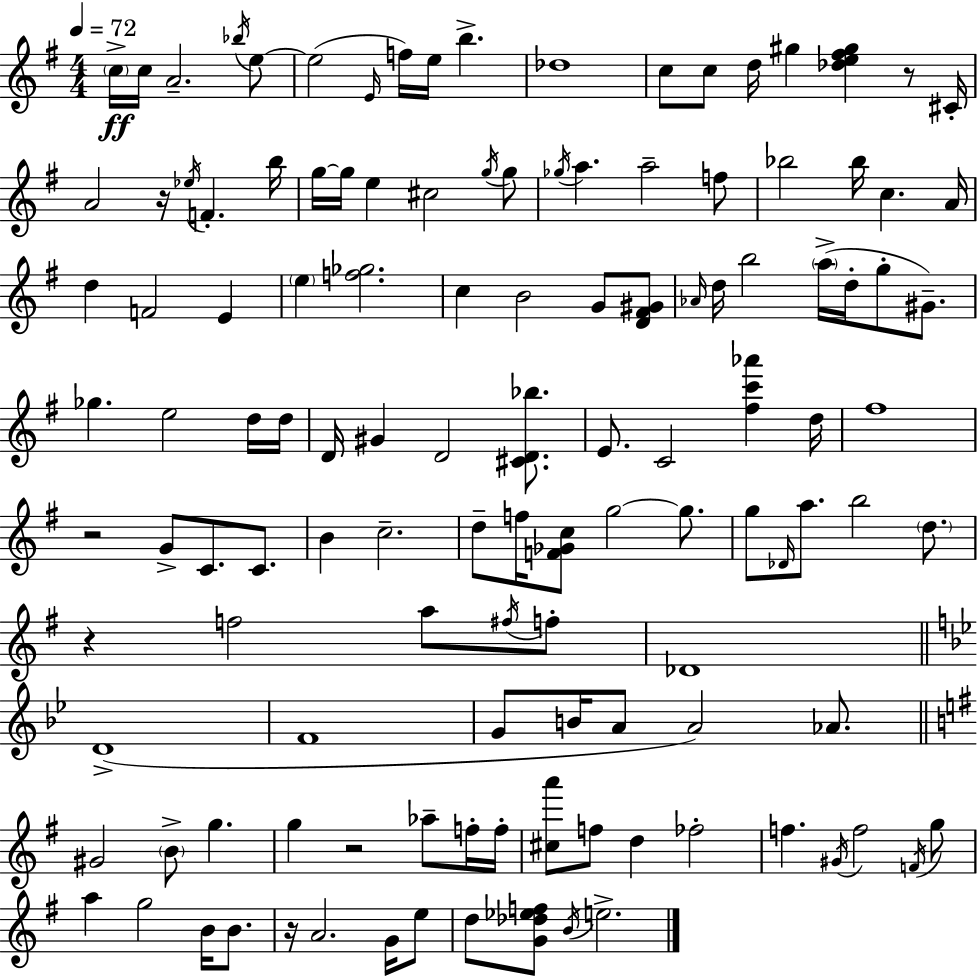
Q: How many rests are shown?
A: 6